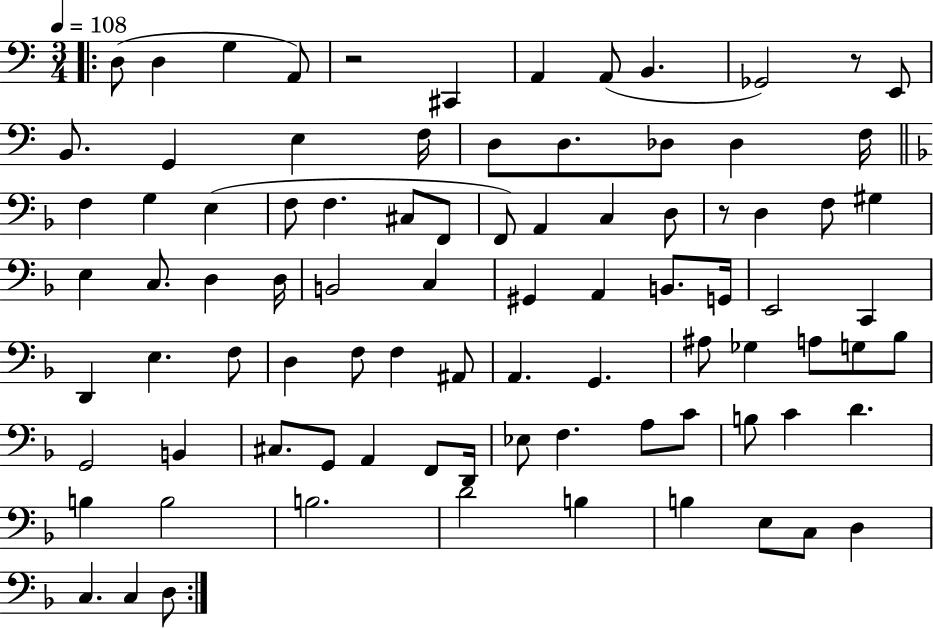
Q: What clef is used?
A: bass